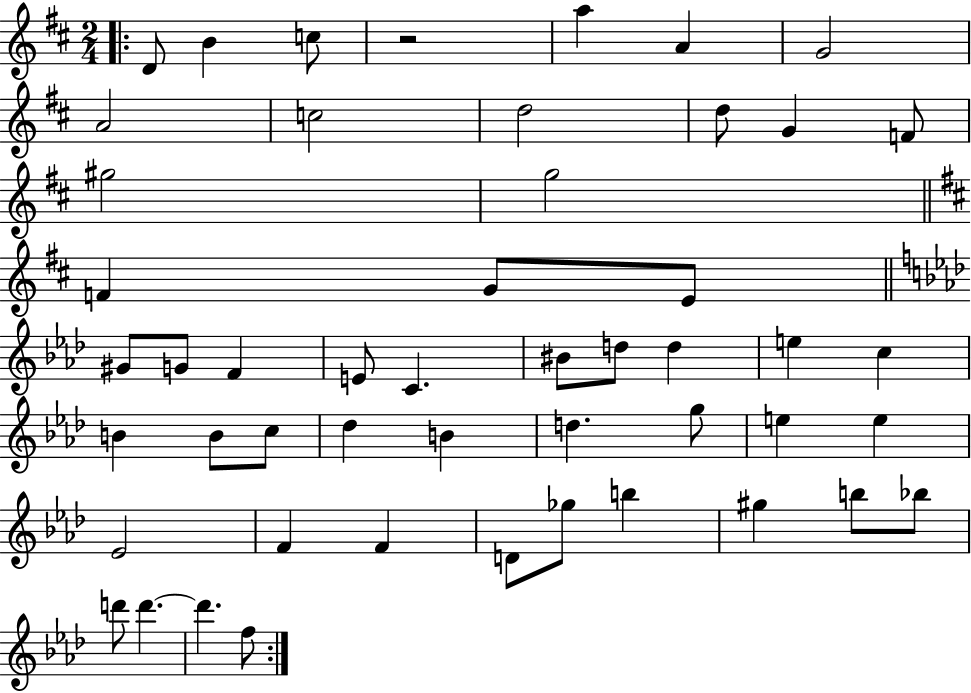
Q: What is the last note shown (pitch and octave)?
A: F5